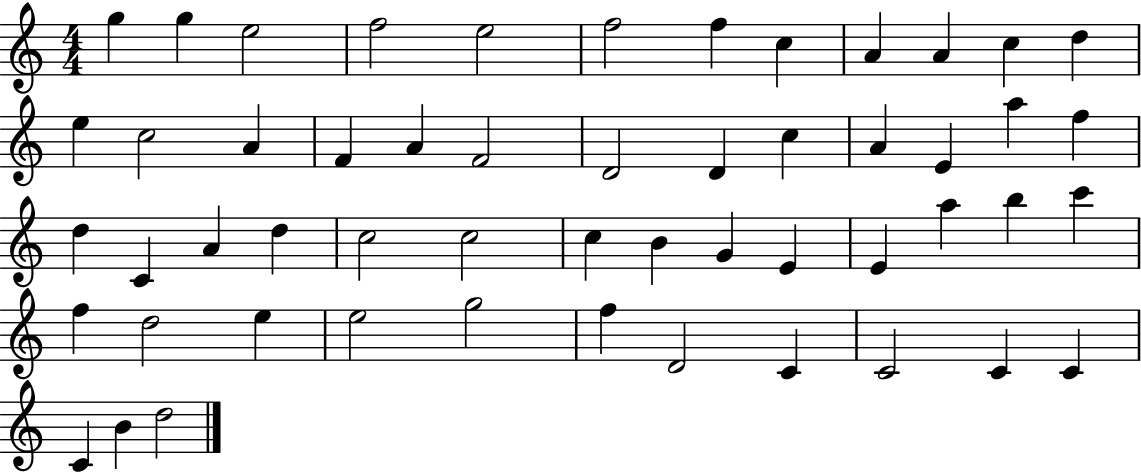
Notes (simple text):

G5/q G5/q E5/h F5/h E5/h F5/h F5/q C5/q A4/q A4/q C5/q D5/q E5/q C5/h A4/q F4/q A4/q F4/h D4/h D4/q C5/q A4/q E4/q A5/q F5/q D5/q C4/q A4/q D5/q C5/h C5/h C5/q B4/q G4/q E4/q E4/q A5/q B5/q C6/q F5/q D5/h E5/q E5/h G5/h F5/q D4/h C4/q C4/h C4/q C4/q C4/q B4/q D5/h